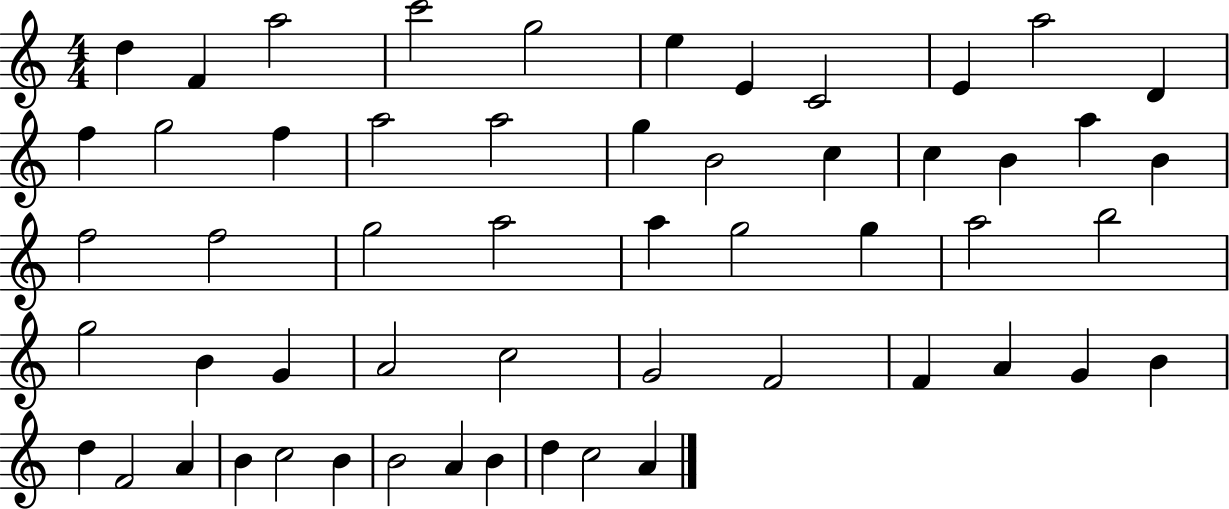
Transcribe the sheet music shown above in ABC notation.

X:1
T:
M:4/4
L:1/8
K:C
d2 F2 a4 | c'4 g4 | e2 E2 C4 | E2 a4 D2 |
f2 g4 f2 | a4 a4 | g2 B4 c2 | c2 B2 a2 B2 |
f4 f4 | g4 a4 | a2 g4 g2 | a4 b4 |
g4 B2 G2 | A4 c4 | G4 F4 | F2 A2 G2 B2 |
d2 F4 A2 | B2 c4 B2 | B4 A2 B2 | d2 c4 A2 |]